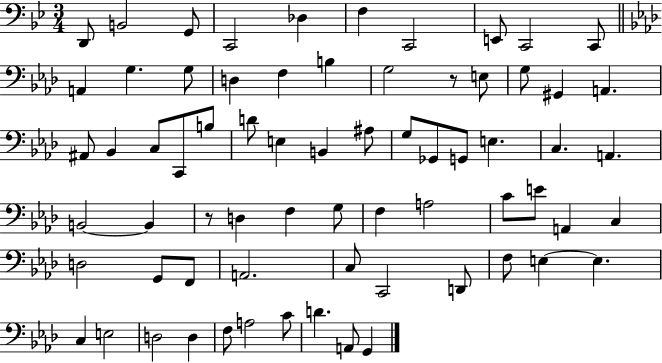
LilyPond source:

{
  \clef bass
  \numericTimeSignature
  \time 3/4
  \key bes \major
  d,8 b,2 g,8 | c,2 des4 | f4 c,2 | e,8 c,2 c,8 | \break \bar "||" \break \key aes \major a,4 g4. g8 | d4 f4 b4 | g2 r8 e8 | g8 gis,4 a,4. | \break ais,8 bes,4 c8 c,8 b8 | d'8 e4 b,4 ais8 | g8 ges,8 g,8 e4. | c4. a,4. | \break b,2~ b,4 | r8 d4 f4 g8 | f4 a2 | c'8 e'8 a,4 c4 | \break d2 g,8 f,8 | a,2. | c8 c,2 d,8 | f8 e4~ e4. | \break c4 e2 | d2 d4 | f8 a2 c'8 | d'4. a,8 g,4 | \break \bar "|."
}